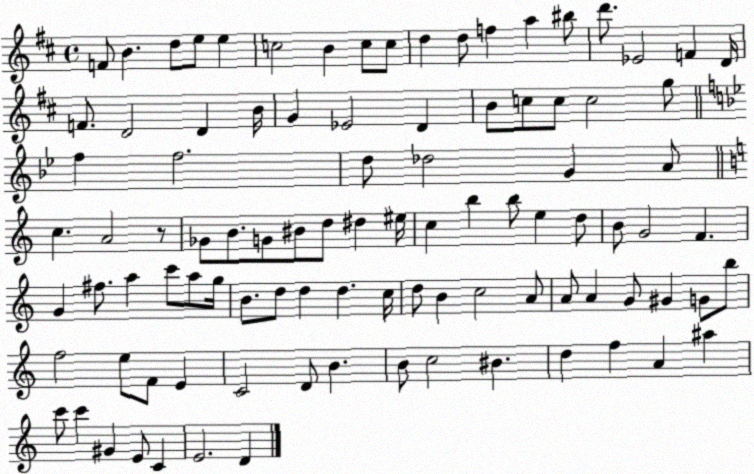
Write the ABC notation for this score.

X:1
T:
M:C
L:1/8
K:D
=F B3 d e e2 | =c4 B2 =c =c | d2 d =f2 a2 ^b | d'3/2 _E4 =F2 D/2 |
=F3/2 D4 D2 B/2 | G2 _E4 D2 | B =c =c =c4 g ||
K:Bb
f2 f6 | d _d4 G2 A ||
K:C
c3 A4 z | _G B3/2 =G ^B d ^d2 ^e/2 | c2 b2 b e2 d | B G4 F3 |
G2 ^f3/2 a2 c' a g/2 | B3/2 d d2 d3 c/2 | d B2 c4 A | A A2 G ^G2 =G b |
f4 e F E2 | C4 D B3 | B c4 ^B3 | d2 f2 A2 ^a2 |
c' c'2 ^G2 E C2 | E6 D2 |]